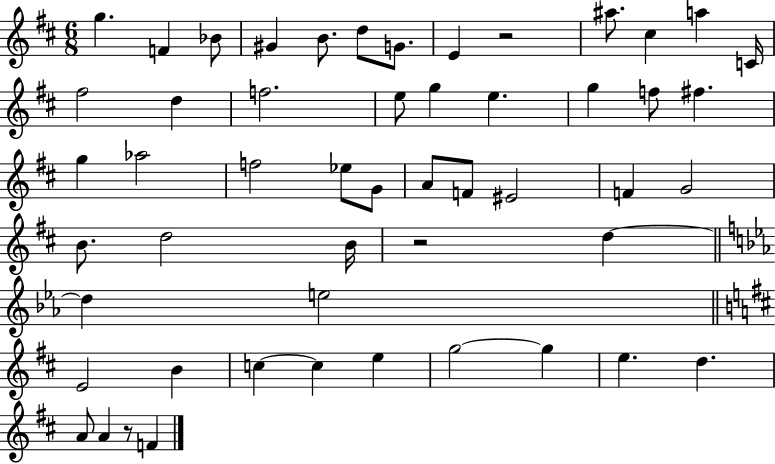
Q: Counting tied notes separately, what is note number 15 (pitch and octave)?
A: F5